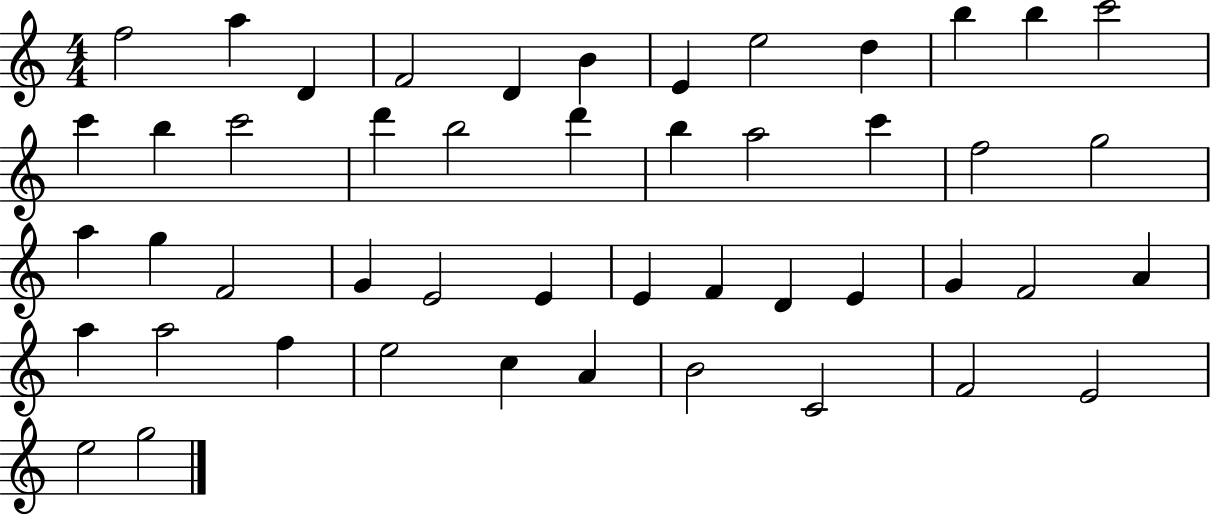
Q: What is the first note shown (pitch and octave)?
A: F5